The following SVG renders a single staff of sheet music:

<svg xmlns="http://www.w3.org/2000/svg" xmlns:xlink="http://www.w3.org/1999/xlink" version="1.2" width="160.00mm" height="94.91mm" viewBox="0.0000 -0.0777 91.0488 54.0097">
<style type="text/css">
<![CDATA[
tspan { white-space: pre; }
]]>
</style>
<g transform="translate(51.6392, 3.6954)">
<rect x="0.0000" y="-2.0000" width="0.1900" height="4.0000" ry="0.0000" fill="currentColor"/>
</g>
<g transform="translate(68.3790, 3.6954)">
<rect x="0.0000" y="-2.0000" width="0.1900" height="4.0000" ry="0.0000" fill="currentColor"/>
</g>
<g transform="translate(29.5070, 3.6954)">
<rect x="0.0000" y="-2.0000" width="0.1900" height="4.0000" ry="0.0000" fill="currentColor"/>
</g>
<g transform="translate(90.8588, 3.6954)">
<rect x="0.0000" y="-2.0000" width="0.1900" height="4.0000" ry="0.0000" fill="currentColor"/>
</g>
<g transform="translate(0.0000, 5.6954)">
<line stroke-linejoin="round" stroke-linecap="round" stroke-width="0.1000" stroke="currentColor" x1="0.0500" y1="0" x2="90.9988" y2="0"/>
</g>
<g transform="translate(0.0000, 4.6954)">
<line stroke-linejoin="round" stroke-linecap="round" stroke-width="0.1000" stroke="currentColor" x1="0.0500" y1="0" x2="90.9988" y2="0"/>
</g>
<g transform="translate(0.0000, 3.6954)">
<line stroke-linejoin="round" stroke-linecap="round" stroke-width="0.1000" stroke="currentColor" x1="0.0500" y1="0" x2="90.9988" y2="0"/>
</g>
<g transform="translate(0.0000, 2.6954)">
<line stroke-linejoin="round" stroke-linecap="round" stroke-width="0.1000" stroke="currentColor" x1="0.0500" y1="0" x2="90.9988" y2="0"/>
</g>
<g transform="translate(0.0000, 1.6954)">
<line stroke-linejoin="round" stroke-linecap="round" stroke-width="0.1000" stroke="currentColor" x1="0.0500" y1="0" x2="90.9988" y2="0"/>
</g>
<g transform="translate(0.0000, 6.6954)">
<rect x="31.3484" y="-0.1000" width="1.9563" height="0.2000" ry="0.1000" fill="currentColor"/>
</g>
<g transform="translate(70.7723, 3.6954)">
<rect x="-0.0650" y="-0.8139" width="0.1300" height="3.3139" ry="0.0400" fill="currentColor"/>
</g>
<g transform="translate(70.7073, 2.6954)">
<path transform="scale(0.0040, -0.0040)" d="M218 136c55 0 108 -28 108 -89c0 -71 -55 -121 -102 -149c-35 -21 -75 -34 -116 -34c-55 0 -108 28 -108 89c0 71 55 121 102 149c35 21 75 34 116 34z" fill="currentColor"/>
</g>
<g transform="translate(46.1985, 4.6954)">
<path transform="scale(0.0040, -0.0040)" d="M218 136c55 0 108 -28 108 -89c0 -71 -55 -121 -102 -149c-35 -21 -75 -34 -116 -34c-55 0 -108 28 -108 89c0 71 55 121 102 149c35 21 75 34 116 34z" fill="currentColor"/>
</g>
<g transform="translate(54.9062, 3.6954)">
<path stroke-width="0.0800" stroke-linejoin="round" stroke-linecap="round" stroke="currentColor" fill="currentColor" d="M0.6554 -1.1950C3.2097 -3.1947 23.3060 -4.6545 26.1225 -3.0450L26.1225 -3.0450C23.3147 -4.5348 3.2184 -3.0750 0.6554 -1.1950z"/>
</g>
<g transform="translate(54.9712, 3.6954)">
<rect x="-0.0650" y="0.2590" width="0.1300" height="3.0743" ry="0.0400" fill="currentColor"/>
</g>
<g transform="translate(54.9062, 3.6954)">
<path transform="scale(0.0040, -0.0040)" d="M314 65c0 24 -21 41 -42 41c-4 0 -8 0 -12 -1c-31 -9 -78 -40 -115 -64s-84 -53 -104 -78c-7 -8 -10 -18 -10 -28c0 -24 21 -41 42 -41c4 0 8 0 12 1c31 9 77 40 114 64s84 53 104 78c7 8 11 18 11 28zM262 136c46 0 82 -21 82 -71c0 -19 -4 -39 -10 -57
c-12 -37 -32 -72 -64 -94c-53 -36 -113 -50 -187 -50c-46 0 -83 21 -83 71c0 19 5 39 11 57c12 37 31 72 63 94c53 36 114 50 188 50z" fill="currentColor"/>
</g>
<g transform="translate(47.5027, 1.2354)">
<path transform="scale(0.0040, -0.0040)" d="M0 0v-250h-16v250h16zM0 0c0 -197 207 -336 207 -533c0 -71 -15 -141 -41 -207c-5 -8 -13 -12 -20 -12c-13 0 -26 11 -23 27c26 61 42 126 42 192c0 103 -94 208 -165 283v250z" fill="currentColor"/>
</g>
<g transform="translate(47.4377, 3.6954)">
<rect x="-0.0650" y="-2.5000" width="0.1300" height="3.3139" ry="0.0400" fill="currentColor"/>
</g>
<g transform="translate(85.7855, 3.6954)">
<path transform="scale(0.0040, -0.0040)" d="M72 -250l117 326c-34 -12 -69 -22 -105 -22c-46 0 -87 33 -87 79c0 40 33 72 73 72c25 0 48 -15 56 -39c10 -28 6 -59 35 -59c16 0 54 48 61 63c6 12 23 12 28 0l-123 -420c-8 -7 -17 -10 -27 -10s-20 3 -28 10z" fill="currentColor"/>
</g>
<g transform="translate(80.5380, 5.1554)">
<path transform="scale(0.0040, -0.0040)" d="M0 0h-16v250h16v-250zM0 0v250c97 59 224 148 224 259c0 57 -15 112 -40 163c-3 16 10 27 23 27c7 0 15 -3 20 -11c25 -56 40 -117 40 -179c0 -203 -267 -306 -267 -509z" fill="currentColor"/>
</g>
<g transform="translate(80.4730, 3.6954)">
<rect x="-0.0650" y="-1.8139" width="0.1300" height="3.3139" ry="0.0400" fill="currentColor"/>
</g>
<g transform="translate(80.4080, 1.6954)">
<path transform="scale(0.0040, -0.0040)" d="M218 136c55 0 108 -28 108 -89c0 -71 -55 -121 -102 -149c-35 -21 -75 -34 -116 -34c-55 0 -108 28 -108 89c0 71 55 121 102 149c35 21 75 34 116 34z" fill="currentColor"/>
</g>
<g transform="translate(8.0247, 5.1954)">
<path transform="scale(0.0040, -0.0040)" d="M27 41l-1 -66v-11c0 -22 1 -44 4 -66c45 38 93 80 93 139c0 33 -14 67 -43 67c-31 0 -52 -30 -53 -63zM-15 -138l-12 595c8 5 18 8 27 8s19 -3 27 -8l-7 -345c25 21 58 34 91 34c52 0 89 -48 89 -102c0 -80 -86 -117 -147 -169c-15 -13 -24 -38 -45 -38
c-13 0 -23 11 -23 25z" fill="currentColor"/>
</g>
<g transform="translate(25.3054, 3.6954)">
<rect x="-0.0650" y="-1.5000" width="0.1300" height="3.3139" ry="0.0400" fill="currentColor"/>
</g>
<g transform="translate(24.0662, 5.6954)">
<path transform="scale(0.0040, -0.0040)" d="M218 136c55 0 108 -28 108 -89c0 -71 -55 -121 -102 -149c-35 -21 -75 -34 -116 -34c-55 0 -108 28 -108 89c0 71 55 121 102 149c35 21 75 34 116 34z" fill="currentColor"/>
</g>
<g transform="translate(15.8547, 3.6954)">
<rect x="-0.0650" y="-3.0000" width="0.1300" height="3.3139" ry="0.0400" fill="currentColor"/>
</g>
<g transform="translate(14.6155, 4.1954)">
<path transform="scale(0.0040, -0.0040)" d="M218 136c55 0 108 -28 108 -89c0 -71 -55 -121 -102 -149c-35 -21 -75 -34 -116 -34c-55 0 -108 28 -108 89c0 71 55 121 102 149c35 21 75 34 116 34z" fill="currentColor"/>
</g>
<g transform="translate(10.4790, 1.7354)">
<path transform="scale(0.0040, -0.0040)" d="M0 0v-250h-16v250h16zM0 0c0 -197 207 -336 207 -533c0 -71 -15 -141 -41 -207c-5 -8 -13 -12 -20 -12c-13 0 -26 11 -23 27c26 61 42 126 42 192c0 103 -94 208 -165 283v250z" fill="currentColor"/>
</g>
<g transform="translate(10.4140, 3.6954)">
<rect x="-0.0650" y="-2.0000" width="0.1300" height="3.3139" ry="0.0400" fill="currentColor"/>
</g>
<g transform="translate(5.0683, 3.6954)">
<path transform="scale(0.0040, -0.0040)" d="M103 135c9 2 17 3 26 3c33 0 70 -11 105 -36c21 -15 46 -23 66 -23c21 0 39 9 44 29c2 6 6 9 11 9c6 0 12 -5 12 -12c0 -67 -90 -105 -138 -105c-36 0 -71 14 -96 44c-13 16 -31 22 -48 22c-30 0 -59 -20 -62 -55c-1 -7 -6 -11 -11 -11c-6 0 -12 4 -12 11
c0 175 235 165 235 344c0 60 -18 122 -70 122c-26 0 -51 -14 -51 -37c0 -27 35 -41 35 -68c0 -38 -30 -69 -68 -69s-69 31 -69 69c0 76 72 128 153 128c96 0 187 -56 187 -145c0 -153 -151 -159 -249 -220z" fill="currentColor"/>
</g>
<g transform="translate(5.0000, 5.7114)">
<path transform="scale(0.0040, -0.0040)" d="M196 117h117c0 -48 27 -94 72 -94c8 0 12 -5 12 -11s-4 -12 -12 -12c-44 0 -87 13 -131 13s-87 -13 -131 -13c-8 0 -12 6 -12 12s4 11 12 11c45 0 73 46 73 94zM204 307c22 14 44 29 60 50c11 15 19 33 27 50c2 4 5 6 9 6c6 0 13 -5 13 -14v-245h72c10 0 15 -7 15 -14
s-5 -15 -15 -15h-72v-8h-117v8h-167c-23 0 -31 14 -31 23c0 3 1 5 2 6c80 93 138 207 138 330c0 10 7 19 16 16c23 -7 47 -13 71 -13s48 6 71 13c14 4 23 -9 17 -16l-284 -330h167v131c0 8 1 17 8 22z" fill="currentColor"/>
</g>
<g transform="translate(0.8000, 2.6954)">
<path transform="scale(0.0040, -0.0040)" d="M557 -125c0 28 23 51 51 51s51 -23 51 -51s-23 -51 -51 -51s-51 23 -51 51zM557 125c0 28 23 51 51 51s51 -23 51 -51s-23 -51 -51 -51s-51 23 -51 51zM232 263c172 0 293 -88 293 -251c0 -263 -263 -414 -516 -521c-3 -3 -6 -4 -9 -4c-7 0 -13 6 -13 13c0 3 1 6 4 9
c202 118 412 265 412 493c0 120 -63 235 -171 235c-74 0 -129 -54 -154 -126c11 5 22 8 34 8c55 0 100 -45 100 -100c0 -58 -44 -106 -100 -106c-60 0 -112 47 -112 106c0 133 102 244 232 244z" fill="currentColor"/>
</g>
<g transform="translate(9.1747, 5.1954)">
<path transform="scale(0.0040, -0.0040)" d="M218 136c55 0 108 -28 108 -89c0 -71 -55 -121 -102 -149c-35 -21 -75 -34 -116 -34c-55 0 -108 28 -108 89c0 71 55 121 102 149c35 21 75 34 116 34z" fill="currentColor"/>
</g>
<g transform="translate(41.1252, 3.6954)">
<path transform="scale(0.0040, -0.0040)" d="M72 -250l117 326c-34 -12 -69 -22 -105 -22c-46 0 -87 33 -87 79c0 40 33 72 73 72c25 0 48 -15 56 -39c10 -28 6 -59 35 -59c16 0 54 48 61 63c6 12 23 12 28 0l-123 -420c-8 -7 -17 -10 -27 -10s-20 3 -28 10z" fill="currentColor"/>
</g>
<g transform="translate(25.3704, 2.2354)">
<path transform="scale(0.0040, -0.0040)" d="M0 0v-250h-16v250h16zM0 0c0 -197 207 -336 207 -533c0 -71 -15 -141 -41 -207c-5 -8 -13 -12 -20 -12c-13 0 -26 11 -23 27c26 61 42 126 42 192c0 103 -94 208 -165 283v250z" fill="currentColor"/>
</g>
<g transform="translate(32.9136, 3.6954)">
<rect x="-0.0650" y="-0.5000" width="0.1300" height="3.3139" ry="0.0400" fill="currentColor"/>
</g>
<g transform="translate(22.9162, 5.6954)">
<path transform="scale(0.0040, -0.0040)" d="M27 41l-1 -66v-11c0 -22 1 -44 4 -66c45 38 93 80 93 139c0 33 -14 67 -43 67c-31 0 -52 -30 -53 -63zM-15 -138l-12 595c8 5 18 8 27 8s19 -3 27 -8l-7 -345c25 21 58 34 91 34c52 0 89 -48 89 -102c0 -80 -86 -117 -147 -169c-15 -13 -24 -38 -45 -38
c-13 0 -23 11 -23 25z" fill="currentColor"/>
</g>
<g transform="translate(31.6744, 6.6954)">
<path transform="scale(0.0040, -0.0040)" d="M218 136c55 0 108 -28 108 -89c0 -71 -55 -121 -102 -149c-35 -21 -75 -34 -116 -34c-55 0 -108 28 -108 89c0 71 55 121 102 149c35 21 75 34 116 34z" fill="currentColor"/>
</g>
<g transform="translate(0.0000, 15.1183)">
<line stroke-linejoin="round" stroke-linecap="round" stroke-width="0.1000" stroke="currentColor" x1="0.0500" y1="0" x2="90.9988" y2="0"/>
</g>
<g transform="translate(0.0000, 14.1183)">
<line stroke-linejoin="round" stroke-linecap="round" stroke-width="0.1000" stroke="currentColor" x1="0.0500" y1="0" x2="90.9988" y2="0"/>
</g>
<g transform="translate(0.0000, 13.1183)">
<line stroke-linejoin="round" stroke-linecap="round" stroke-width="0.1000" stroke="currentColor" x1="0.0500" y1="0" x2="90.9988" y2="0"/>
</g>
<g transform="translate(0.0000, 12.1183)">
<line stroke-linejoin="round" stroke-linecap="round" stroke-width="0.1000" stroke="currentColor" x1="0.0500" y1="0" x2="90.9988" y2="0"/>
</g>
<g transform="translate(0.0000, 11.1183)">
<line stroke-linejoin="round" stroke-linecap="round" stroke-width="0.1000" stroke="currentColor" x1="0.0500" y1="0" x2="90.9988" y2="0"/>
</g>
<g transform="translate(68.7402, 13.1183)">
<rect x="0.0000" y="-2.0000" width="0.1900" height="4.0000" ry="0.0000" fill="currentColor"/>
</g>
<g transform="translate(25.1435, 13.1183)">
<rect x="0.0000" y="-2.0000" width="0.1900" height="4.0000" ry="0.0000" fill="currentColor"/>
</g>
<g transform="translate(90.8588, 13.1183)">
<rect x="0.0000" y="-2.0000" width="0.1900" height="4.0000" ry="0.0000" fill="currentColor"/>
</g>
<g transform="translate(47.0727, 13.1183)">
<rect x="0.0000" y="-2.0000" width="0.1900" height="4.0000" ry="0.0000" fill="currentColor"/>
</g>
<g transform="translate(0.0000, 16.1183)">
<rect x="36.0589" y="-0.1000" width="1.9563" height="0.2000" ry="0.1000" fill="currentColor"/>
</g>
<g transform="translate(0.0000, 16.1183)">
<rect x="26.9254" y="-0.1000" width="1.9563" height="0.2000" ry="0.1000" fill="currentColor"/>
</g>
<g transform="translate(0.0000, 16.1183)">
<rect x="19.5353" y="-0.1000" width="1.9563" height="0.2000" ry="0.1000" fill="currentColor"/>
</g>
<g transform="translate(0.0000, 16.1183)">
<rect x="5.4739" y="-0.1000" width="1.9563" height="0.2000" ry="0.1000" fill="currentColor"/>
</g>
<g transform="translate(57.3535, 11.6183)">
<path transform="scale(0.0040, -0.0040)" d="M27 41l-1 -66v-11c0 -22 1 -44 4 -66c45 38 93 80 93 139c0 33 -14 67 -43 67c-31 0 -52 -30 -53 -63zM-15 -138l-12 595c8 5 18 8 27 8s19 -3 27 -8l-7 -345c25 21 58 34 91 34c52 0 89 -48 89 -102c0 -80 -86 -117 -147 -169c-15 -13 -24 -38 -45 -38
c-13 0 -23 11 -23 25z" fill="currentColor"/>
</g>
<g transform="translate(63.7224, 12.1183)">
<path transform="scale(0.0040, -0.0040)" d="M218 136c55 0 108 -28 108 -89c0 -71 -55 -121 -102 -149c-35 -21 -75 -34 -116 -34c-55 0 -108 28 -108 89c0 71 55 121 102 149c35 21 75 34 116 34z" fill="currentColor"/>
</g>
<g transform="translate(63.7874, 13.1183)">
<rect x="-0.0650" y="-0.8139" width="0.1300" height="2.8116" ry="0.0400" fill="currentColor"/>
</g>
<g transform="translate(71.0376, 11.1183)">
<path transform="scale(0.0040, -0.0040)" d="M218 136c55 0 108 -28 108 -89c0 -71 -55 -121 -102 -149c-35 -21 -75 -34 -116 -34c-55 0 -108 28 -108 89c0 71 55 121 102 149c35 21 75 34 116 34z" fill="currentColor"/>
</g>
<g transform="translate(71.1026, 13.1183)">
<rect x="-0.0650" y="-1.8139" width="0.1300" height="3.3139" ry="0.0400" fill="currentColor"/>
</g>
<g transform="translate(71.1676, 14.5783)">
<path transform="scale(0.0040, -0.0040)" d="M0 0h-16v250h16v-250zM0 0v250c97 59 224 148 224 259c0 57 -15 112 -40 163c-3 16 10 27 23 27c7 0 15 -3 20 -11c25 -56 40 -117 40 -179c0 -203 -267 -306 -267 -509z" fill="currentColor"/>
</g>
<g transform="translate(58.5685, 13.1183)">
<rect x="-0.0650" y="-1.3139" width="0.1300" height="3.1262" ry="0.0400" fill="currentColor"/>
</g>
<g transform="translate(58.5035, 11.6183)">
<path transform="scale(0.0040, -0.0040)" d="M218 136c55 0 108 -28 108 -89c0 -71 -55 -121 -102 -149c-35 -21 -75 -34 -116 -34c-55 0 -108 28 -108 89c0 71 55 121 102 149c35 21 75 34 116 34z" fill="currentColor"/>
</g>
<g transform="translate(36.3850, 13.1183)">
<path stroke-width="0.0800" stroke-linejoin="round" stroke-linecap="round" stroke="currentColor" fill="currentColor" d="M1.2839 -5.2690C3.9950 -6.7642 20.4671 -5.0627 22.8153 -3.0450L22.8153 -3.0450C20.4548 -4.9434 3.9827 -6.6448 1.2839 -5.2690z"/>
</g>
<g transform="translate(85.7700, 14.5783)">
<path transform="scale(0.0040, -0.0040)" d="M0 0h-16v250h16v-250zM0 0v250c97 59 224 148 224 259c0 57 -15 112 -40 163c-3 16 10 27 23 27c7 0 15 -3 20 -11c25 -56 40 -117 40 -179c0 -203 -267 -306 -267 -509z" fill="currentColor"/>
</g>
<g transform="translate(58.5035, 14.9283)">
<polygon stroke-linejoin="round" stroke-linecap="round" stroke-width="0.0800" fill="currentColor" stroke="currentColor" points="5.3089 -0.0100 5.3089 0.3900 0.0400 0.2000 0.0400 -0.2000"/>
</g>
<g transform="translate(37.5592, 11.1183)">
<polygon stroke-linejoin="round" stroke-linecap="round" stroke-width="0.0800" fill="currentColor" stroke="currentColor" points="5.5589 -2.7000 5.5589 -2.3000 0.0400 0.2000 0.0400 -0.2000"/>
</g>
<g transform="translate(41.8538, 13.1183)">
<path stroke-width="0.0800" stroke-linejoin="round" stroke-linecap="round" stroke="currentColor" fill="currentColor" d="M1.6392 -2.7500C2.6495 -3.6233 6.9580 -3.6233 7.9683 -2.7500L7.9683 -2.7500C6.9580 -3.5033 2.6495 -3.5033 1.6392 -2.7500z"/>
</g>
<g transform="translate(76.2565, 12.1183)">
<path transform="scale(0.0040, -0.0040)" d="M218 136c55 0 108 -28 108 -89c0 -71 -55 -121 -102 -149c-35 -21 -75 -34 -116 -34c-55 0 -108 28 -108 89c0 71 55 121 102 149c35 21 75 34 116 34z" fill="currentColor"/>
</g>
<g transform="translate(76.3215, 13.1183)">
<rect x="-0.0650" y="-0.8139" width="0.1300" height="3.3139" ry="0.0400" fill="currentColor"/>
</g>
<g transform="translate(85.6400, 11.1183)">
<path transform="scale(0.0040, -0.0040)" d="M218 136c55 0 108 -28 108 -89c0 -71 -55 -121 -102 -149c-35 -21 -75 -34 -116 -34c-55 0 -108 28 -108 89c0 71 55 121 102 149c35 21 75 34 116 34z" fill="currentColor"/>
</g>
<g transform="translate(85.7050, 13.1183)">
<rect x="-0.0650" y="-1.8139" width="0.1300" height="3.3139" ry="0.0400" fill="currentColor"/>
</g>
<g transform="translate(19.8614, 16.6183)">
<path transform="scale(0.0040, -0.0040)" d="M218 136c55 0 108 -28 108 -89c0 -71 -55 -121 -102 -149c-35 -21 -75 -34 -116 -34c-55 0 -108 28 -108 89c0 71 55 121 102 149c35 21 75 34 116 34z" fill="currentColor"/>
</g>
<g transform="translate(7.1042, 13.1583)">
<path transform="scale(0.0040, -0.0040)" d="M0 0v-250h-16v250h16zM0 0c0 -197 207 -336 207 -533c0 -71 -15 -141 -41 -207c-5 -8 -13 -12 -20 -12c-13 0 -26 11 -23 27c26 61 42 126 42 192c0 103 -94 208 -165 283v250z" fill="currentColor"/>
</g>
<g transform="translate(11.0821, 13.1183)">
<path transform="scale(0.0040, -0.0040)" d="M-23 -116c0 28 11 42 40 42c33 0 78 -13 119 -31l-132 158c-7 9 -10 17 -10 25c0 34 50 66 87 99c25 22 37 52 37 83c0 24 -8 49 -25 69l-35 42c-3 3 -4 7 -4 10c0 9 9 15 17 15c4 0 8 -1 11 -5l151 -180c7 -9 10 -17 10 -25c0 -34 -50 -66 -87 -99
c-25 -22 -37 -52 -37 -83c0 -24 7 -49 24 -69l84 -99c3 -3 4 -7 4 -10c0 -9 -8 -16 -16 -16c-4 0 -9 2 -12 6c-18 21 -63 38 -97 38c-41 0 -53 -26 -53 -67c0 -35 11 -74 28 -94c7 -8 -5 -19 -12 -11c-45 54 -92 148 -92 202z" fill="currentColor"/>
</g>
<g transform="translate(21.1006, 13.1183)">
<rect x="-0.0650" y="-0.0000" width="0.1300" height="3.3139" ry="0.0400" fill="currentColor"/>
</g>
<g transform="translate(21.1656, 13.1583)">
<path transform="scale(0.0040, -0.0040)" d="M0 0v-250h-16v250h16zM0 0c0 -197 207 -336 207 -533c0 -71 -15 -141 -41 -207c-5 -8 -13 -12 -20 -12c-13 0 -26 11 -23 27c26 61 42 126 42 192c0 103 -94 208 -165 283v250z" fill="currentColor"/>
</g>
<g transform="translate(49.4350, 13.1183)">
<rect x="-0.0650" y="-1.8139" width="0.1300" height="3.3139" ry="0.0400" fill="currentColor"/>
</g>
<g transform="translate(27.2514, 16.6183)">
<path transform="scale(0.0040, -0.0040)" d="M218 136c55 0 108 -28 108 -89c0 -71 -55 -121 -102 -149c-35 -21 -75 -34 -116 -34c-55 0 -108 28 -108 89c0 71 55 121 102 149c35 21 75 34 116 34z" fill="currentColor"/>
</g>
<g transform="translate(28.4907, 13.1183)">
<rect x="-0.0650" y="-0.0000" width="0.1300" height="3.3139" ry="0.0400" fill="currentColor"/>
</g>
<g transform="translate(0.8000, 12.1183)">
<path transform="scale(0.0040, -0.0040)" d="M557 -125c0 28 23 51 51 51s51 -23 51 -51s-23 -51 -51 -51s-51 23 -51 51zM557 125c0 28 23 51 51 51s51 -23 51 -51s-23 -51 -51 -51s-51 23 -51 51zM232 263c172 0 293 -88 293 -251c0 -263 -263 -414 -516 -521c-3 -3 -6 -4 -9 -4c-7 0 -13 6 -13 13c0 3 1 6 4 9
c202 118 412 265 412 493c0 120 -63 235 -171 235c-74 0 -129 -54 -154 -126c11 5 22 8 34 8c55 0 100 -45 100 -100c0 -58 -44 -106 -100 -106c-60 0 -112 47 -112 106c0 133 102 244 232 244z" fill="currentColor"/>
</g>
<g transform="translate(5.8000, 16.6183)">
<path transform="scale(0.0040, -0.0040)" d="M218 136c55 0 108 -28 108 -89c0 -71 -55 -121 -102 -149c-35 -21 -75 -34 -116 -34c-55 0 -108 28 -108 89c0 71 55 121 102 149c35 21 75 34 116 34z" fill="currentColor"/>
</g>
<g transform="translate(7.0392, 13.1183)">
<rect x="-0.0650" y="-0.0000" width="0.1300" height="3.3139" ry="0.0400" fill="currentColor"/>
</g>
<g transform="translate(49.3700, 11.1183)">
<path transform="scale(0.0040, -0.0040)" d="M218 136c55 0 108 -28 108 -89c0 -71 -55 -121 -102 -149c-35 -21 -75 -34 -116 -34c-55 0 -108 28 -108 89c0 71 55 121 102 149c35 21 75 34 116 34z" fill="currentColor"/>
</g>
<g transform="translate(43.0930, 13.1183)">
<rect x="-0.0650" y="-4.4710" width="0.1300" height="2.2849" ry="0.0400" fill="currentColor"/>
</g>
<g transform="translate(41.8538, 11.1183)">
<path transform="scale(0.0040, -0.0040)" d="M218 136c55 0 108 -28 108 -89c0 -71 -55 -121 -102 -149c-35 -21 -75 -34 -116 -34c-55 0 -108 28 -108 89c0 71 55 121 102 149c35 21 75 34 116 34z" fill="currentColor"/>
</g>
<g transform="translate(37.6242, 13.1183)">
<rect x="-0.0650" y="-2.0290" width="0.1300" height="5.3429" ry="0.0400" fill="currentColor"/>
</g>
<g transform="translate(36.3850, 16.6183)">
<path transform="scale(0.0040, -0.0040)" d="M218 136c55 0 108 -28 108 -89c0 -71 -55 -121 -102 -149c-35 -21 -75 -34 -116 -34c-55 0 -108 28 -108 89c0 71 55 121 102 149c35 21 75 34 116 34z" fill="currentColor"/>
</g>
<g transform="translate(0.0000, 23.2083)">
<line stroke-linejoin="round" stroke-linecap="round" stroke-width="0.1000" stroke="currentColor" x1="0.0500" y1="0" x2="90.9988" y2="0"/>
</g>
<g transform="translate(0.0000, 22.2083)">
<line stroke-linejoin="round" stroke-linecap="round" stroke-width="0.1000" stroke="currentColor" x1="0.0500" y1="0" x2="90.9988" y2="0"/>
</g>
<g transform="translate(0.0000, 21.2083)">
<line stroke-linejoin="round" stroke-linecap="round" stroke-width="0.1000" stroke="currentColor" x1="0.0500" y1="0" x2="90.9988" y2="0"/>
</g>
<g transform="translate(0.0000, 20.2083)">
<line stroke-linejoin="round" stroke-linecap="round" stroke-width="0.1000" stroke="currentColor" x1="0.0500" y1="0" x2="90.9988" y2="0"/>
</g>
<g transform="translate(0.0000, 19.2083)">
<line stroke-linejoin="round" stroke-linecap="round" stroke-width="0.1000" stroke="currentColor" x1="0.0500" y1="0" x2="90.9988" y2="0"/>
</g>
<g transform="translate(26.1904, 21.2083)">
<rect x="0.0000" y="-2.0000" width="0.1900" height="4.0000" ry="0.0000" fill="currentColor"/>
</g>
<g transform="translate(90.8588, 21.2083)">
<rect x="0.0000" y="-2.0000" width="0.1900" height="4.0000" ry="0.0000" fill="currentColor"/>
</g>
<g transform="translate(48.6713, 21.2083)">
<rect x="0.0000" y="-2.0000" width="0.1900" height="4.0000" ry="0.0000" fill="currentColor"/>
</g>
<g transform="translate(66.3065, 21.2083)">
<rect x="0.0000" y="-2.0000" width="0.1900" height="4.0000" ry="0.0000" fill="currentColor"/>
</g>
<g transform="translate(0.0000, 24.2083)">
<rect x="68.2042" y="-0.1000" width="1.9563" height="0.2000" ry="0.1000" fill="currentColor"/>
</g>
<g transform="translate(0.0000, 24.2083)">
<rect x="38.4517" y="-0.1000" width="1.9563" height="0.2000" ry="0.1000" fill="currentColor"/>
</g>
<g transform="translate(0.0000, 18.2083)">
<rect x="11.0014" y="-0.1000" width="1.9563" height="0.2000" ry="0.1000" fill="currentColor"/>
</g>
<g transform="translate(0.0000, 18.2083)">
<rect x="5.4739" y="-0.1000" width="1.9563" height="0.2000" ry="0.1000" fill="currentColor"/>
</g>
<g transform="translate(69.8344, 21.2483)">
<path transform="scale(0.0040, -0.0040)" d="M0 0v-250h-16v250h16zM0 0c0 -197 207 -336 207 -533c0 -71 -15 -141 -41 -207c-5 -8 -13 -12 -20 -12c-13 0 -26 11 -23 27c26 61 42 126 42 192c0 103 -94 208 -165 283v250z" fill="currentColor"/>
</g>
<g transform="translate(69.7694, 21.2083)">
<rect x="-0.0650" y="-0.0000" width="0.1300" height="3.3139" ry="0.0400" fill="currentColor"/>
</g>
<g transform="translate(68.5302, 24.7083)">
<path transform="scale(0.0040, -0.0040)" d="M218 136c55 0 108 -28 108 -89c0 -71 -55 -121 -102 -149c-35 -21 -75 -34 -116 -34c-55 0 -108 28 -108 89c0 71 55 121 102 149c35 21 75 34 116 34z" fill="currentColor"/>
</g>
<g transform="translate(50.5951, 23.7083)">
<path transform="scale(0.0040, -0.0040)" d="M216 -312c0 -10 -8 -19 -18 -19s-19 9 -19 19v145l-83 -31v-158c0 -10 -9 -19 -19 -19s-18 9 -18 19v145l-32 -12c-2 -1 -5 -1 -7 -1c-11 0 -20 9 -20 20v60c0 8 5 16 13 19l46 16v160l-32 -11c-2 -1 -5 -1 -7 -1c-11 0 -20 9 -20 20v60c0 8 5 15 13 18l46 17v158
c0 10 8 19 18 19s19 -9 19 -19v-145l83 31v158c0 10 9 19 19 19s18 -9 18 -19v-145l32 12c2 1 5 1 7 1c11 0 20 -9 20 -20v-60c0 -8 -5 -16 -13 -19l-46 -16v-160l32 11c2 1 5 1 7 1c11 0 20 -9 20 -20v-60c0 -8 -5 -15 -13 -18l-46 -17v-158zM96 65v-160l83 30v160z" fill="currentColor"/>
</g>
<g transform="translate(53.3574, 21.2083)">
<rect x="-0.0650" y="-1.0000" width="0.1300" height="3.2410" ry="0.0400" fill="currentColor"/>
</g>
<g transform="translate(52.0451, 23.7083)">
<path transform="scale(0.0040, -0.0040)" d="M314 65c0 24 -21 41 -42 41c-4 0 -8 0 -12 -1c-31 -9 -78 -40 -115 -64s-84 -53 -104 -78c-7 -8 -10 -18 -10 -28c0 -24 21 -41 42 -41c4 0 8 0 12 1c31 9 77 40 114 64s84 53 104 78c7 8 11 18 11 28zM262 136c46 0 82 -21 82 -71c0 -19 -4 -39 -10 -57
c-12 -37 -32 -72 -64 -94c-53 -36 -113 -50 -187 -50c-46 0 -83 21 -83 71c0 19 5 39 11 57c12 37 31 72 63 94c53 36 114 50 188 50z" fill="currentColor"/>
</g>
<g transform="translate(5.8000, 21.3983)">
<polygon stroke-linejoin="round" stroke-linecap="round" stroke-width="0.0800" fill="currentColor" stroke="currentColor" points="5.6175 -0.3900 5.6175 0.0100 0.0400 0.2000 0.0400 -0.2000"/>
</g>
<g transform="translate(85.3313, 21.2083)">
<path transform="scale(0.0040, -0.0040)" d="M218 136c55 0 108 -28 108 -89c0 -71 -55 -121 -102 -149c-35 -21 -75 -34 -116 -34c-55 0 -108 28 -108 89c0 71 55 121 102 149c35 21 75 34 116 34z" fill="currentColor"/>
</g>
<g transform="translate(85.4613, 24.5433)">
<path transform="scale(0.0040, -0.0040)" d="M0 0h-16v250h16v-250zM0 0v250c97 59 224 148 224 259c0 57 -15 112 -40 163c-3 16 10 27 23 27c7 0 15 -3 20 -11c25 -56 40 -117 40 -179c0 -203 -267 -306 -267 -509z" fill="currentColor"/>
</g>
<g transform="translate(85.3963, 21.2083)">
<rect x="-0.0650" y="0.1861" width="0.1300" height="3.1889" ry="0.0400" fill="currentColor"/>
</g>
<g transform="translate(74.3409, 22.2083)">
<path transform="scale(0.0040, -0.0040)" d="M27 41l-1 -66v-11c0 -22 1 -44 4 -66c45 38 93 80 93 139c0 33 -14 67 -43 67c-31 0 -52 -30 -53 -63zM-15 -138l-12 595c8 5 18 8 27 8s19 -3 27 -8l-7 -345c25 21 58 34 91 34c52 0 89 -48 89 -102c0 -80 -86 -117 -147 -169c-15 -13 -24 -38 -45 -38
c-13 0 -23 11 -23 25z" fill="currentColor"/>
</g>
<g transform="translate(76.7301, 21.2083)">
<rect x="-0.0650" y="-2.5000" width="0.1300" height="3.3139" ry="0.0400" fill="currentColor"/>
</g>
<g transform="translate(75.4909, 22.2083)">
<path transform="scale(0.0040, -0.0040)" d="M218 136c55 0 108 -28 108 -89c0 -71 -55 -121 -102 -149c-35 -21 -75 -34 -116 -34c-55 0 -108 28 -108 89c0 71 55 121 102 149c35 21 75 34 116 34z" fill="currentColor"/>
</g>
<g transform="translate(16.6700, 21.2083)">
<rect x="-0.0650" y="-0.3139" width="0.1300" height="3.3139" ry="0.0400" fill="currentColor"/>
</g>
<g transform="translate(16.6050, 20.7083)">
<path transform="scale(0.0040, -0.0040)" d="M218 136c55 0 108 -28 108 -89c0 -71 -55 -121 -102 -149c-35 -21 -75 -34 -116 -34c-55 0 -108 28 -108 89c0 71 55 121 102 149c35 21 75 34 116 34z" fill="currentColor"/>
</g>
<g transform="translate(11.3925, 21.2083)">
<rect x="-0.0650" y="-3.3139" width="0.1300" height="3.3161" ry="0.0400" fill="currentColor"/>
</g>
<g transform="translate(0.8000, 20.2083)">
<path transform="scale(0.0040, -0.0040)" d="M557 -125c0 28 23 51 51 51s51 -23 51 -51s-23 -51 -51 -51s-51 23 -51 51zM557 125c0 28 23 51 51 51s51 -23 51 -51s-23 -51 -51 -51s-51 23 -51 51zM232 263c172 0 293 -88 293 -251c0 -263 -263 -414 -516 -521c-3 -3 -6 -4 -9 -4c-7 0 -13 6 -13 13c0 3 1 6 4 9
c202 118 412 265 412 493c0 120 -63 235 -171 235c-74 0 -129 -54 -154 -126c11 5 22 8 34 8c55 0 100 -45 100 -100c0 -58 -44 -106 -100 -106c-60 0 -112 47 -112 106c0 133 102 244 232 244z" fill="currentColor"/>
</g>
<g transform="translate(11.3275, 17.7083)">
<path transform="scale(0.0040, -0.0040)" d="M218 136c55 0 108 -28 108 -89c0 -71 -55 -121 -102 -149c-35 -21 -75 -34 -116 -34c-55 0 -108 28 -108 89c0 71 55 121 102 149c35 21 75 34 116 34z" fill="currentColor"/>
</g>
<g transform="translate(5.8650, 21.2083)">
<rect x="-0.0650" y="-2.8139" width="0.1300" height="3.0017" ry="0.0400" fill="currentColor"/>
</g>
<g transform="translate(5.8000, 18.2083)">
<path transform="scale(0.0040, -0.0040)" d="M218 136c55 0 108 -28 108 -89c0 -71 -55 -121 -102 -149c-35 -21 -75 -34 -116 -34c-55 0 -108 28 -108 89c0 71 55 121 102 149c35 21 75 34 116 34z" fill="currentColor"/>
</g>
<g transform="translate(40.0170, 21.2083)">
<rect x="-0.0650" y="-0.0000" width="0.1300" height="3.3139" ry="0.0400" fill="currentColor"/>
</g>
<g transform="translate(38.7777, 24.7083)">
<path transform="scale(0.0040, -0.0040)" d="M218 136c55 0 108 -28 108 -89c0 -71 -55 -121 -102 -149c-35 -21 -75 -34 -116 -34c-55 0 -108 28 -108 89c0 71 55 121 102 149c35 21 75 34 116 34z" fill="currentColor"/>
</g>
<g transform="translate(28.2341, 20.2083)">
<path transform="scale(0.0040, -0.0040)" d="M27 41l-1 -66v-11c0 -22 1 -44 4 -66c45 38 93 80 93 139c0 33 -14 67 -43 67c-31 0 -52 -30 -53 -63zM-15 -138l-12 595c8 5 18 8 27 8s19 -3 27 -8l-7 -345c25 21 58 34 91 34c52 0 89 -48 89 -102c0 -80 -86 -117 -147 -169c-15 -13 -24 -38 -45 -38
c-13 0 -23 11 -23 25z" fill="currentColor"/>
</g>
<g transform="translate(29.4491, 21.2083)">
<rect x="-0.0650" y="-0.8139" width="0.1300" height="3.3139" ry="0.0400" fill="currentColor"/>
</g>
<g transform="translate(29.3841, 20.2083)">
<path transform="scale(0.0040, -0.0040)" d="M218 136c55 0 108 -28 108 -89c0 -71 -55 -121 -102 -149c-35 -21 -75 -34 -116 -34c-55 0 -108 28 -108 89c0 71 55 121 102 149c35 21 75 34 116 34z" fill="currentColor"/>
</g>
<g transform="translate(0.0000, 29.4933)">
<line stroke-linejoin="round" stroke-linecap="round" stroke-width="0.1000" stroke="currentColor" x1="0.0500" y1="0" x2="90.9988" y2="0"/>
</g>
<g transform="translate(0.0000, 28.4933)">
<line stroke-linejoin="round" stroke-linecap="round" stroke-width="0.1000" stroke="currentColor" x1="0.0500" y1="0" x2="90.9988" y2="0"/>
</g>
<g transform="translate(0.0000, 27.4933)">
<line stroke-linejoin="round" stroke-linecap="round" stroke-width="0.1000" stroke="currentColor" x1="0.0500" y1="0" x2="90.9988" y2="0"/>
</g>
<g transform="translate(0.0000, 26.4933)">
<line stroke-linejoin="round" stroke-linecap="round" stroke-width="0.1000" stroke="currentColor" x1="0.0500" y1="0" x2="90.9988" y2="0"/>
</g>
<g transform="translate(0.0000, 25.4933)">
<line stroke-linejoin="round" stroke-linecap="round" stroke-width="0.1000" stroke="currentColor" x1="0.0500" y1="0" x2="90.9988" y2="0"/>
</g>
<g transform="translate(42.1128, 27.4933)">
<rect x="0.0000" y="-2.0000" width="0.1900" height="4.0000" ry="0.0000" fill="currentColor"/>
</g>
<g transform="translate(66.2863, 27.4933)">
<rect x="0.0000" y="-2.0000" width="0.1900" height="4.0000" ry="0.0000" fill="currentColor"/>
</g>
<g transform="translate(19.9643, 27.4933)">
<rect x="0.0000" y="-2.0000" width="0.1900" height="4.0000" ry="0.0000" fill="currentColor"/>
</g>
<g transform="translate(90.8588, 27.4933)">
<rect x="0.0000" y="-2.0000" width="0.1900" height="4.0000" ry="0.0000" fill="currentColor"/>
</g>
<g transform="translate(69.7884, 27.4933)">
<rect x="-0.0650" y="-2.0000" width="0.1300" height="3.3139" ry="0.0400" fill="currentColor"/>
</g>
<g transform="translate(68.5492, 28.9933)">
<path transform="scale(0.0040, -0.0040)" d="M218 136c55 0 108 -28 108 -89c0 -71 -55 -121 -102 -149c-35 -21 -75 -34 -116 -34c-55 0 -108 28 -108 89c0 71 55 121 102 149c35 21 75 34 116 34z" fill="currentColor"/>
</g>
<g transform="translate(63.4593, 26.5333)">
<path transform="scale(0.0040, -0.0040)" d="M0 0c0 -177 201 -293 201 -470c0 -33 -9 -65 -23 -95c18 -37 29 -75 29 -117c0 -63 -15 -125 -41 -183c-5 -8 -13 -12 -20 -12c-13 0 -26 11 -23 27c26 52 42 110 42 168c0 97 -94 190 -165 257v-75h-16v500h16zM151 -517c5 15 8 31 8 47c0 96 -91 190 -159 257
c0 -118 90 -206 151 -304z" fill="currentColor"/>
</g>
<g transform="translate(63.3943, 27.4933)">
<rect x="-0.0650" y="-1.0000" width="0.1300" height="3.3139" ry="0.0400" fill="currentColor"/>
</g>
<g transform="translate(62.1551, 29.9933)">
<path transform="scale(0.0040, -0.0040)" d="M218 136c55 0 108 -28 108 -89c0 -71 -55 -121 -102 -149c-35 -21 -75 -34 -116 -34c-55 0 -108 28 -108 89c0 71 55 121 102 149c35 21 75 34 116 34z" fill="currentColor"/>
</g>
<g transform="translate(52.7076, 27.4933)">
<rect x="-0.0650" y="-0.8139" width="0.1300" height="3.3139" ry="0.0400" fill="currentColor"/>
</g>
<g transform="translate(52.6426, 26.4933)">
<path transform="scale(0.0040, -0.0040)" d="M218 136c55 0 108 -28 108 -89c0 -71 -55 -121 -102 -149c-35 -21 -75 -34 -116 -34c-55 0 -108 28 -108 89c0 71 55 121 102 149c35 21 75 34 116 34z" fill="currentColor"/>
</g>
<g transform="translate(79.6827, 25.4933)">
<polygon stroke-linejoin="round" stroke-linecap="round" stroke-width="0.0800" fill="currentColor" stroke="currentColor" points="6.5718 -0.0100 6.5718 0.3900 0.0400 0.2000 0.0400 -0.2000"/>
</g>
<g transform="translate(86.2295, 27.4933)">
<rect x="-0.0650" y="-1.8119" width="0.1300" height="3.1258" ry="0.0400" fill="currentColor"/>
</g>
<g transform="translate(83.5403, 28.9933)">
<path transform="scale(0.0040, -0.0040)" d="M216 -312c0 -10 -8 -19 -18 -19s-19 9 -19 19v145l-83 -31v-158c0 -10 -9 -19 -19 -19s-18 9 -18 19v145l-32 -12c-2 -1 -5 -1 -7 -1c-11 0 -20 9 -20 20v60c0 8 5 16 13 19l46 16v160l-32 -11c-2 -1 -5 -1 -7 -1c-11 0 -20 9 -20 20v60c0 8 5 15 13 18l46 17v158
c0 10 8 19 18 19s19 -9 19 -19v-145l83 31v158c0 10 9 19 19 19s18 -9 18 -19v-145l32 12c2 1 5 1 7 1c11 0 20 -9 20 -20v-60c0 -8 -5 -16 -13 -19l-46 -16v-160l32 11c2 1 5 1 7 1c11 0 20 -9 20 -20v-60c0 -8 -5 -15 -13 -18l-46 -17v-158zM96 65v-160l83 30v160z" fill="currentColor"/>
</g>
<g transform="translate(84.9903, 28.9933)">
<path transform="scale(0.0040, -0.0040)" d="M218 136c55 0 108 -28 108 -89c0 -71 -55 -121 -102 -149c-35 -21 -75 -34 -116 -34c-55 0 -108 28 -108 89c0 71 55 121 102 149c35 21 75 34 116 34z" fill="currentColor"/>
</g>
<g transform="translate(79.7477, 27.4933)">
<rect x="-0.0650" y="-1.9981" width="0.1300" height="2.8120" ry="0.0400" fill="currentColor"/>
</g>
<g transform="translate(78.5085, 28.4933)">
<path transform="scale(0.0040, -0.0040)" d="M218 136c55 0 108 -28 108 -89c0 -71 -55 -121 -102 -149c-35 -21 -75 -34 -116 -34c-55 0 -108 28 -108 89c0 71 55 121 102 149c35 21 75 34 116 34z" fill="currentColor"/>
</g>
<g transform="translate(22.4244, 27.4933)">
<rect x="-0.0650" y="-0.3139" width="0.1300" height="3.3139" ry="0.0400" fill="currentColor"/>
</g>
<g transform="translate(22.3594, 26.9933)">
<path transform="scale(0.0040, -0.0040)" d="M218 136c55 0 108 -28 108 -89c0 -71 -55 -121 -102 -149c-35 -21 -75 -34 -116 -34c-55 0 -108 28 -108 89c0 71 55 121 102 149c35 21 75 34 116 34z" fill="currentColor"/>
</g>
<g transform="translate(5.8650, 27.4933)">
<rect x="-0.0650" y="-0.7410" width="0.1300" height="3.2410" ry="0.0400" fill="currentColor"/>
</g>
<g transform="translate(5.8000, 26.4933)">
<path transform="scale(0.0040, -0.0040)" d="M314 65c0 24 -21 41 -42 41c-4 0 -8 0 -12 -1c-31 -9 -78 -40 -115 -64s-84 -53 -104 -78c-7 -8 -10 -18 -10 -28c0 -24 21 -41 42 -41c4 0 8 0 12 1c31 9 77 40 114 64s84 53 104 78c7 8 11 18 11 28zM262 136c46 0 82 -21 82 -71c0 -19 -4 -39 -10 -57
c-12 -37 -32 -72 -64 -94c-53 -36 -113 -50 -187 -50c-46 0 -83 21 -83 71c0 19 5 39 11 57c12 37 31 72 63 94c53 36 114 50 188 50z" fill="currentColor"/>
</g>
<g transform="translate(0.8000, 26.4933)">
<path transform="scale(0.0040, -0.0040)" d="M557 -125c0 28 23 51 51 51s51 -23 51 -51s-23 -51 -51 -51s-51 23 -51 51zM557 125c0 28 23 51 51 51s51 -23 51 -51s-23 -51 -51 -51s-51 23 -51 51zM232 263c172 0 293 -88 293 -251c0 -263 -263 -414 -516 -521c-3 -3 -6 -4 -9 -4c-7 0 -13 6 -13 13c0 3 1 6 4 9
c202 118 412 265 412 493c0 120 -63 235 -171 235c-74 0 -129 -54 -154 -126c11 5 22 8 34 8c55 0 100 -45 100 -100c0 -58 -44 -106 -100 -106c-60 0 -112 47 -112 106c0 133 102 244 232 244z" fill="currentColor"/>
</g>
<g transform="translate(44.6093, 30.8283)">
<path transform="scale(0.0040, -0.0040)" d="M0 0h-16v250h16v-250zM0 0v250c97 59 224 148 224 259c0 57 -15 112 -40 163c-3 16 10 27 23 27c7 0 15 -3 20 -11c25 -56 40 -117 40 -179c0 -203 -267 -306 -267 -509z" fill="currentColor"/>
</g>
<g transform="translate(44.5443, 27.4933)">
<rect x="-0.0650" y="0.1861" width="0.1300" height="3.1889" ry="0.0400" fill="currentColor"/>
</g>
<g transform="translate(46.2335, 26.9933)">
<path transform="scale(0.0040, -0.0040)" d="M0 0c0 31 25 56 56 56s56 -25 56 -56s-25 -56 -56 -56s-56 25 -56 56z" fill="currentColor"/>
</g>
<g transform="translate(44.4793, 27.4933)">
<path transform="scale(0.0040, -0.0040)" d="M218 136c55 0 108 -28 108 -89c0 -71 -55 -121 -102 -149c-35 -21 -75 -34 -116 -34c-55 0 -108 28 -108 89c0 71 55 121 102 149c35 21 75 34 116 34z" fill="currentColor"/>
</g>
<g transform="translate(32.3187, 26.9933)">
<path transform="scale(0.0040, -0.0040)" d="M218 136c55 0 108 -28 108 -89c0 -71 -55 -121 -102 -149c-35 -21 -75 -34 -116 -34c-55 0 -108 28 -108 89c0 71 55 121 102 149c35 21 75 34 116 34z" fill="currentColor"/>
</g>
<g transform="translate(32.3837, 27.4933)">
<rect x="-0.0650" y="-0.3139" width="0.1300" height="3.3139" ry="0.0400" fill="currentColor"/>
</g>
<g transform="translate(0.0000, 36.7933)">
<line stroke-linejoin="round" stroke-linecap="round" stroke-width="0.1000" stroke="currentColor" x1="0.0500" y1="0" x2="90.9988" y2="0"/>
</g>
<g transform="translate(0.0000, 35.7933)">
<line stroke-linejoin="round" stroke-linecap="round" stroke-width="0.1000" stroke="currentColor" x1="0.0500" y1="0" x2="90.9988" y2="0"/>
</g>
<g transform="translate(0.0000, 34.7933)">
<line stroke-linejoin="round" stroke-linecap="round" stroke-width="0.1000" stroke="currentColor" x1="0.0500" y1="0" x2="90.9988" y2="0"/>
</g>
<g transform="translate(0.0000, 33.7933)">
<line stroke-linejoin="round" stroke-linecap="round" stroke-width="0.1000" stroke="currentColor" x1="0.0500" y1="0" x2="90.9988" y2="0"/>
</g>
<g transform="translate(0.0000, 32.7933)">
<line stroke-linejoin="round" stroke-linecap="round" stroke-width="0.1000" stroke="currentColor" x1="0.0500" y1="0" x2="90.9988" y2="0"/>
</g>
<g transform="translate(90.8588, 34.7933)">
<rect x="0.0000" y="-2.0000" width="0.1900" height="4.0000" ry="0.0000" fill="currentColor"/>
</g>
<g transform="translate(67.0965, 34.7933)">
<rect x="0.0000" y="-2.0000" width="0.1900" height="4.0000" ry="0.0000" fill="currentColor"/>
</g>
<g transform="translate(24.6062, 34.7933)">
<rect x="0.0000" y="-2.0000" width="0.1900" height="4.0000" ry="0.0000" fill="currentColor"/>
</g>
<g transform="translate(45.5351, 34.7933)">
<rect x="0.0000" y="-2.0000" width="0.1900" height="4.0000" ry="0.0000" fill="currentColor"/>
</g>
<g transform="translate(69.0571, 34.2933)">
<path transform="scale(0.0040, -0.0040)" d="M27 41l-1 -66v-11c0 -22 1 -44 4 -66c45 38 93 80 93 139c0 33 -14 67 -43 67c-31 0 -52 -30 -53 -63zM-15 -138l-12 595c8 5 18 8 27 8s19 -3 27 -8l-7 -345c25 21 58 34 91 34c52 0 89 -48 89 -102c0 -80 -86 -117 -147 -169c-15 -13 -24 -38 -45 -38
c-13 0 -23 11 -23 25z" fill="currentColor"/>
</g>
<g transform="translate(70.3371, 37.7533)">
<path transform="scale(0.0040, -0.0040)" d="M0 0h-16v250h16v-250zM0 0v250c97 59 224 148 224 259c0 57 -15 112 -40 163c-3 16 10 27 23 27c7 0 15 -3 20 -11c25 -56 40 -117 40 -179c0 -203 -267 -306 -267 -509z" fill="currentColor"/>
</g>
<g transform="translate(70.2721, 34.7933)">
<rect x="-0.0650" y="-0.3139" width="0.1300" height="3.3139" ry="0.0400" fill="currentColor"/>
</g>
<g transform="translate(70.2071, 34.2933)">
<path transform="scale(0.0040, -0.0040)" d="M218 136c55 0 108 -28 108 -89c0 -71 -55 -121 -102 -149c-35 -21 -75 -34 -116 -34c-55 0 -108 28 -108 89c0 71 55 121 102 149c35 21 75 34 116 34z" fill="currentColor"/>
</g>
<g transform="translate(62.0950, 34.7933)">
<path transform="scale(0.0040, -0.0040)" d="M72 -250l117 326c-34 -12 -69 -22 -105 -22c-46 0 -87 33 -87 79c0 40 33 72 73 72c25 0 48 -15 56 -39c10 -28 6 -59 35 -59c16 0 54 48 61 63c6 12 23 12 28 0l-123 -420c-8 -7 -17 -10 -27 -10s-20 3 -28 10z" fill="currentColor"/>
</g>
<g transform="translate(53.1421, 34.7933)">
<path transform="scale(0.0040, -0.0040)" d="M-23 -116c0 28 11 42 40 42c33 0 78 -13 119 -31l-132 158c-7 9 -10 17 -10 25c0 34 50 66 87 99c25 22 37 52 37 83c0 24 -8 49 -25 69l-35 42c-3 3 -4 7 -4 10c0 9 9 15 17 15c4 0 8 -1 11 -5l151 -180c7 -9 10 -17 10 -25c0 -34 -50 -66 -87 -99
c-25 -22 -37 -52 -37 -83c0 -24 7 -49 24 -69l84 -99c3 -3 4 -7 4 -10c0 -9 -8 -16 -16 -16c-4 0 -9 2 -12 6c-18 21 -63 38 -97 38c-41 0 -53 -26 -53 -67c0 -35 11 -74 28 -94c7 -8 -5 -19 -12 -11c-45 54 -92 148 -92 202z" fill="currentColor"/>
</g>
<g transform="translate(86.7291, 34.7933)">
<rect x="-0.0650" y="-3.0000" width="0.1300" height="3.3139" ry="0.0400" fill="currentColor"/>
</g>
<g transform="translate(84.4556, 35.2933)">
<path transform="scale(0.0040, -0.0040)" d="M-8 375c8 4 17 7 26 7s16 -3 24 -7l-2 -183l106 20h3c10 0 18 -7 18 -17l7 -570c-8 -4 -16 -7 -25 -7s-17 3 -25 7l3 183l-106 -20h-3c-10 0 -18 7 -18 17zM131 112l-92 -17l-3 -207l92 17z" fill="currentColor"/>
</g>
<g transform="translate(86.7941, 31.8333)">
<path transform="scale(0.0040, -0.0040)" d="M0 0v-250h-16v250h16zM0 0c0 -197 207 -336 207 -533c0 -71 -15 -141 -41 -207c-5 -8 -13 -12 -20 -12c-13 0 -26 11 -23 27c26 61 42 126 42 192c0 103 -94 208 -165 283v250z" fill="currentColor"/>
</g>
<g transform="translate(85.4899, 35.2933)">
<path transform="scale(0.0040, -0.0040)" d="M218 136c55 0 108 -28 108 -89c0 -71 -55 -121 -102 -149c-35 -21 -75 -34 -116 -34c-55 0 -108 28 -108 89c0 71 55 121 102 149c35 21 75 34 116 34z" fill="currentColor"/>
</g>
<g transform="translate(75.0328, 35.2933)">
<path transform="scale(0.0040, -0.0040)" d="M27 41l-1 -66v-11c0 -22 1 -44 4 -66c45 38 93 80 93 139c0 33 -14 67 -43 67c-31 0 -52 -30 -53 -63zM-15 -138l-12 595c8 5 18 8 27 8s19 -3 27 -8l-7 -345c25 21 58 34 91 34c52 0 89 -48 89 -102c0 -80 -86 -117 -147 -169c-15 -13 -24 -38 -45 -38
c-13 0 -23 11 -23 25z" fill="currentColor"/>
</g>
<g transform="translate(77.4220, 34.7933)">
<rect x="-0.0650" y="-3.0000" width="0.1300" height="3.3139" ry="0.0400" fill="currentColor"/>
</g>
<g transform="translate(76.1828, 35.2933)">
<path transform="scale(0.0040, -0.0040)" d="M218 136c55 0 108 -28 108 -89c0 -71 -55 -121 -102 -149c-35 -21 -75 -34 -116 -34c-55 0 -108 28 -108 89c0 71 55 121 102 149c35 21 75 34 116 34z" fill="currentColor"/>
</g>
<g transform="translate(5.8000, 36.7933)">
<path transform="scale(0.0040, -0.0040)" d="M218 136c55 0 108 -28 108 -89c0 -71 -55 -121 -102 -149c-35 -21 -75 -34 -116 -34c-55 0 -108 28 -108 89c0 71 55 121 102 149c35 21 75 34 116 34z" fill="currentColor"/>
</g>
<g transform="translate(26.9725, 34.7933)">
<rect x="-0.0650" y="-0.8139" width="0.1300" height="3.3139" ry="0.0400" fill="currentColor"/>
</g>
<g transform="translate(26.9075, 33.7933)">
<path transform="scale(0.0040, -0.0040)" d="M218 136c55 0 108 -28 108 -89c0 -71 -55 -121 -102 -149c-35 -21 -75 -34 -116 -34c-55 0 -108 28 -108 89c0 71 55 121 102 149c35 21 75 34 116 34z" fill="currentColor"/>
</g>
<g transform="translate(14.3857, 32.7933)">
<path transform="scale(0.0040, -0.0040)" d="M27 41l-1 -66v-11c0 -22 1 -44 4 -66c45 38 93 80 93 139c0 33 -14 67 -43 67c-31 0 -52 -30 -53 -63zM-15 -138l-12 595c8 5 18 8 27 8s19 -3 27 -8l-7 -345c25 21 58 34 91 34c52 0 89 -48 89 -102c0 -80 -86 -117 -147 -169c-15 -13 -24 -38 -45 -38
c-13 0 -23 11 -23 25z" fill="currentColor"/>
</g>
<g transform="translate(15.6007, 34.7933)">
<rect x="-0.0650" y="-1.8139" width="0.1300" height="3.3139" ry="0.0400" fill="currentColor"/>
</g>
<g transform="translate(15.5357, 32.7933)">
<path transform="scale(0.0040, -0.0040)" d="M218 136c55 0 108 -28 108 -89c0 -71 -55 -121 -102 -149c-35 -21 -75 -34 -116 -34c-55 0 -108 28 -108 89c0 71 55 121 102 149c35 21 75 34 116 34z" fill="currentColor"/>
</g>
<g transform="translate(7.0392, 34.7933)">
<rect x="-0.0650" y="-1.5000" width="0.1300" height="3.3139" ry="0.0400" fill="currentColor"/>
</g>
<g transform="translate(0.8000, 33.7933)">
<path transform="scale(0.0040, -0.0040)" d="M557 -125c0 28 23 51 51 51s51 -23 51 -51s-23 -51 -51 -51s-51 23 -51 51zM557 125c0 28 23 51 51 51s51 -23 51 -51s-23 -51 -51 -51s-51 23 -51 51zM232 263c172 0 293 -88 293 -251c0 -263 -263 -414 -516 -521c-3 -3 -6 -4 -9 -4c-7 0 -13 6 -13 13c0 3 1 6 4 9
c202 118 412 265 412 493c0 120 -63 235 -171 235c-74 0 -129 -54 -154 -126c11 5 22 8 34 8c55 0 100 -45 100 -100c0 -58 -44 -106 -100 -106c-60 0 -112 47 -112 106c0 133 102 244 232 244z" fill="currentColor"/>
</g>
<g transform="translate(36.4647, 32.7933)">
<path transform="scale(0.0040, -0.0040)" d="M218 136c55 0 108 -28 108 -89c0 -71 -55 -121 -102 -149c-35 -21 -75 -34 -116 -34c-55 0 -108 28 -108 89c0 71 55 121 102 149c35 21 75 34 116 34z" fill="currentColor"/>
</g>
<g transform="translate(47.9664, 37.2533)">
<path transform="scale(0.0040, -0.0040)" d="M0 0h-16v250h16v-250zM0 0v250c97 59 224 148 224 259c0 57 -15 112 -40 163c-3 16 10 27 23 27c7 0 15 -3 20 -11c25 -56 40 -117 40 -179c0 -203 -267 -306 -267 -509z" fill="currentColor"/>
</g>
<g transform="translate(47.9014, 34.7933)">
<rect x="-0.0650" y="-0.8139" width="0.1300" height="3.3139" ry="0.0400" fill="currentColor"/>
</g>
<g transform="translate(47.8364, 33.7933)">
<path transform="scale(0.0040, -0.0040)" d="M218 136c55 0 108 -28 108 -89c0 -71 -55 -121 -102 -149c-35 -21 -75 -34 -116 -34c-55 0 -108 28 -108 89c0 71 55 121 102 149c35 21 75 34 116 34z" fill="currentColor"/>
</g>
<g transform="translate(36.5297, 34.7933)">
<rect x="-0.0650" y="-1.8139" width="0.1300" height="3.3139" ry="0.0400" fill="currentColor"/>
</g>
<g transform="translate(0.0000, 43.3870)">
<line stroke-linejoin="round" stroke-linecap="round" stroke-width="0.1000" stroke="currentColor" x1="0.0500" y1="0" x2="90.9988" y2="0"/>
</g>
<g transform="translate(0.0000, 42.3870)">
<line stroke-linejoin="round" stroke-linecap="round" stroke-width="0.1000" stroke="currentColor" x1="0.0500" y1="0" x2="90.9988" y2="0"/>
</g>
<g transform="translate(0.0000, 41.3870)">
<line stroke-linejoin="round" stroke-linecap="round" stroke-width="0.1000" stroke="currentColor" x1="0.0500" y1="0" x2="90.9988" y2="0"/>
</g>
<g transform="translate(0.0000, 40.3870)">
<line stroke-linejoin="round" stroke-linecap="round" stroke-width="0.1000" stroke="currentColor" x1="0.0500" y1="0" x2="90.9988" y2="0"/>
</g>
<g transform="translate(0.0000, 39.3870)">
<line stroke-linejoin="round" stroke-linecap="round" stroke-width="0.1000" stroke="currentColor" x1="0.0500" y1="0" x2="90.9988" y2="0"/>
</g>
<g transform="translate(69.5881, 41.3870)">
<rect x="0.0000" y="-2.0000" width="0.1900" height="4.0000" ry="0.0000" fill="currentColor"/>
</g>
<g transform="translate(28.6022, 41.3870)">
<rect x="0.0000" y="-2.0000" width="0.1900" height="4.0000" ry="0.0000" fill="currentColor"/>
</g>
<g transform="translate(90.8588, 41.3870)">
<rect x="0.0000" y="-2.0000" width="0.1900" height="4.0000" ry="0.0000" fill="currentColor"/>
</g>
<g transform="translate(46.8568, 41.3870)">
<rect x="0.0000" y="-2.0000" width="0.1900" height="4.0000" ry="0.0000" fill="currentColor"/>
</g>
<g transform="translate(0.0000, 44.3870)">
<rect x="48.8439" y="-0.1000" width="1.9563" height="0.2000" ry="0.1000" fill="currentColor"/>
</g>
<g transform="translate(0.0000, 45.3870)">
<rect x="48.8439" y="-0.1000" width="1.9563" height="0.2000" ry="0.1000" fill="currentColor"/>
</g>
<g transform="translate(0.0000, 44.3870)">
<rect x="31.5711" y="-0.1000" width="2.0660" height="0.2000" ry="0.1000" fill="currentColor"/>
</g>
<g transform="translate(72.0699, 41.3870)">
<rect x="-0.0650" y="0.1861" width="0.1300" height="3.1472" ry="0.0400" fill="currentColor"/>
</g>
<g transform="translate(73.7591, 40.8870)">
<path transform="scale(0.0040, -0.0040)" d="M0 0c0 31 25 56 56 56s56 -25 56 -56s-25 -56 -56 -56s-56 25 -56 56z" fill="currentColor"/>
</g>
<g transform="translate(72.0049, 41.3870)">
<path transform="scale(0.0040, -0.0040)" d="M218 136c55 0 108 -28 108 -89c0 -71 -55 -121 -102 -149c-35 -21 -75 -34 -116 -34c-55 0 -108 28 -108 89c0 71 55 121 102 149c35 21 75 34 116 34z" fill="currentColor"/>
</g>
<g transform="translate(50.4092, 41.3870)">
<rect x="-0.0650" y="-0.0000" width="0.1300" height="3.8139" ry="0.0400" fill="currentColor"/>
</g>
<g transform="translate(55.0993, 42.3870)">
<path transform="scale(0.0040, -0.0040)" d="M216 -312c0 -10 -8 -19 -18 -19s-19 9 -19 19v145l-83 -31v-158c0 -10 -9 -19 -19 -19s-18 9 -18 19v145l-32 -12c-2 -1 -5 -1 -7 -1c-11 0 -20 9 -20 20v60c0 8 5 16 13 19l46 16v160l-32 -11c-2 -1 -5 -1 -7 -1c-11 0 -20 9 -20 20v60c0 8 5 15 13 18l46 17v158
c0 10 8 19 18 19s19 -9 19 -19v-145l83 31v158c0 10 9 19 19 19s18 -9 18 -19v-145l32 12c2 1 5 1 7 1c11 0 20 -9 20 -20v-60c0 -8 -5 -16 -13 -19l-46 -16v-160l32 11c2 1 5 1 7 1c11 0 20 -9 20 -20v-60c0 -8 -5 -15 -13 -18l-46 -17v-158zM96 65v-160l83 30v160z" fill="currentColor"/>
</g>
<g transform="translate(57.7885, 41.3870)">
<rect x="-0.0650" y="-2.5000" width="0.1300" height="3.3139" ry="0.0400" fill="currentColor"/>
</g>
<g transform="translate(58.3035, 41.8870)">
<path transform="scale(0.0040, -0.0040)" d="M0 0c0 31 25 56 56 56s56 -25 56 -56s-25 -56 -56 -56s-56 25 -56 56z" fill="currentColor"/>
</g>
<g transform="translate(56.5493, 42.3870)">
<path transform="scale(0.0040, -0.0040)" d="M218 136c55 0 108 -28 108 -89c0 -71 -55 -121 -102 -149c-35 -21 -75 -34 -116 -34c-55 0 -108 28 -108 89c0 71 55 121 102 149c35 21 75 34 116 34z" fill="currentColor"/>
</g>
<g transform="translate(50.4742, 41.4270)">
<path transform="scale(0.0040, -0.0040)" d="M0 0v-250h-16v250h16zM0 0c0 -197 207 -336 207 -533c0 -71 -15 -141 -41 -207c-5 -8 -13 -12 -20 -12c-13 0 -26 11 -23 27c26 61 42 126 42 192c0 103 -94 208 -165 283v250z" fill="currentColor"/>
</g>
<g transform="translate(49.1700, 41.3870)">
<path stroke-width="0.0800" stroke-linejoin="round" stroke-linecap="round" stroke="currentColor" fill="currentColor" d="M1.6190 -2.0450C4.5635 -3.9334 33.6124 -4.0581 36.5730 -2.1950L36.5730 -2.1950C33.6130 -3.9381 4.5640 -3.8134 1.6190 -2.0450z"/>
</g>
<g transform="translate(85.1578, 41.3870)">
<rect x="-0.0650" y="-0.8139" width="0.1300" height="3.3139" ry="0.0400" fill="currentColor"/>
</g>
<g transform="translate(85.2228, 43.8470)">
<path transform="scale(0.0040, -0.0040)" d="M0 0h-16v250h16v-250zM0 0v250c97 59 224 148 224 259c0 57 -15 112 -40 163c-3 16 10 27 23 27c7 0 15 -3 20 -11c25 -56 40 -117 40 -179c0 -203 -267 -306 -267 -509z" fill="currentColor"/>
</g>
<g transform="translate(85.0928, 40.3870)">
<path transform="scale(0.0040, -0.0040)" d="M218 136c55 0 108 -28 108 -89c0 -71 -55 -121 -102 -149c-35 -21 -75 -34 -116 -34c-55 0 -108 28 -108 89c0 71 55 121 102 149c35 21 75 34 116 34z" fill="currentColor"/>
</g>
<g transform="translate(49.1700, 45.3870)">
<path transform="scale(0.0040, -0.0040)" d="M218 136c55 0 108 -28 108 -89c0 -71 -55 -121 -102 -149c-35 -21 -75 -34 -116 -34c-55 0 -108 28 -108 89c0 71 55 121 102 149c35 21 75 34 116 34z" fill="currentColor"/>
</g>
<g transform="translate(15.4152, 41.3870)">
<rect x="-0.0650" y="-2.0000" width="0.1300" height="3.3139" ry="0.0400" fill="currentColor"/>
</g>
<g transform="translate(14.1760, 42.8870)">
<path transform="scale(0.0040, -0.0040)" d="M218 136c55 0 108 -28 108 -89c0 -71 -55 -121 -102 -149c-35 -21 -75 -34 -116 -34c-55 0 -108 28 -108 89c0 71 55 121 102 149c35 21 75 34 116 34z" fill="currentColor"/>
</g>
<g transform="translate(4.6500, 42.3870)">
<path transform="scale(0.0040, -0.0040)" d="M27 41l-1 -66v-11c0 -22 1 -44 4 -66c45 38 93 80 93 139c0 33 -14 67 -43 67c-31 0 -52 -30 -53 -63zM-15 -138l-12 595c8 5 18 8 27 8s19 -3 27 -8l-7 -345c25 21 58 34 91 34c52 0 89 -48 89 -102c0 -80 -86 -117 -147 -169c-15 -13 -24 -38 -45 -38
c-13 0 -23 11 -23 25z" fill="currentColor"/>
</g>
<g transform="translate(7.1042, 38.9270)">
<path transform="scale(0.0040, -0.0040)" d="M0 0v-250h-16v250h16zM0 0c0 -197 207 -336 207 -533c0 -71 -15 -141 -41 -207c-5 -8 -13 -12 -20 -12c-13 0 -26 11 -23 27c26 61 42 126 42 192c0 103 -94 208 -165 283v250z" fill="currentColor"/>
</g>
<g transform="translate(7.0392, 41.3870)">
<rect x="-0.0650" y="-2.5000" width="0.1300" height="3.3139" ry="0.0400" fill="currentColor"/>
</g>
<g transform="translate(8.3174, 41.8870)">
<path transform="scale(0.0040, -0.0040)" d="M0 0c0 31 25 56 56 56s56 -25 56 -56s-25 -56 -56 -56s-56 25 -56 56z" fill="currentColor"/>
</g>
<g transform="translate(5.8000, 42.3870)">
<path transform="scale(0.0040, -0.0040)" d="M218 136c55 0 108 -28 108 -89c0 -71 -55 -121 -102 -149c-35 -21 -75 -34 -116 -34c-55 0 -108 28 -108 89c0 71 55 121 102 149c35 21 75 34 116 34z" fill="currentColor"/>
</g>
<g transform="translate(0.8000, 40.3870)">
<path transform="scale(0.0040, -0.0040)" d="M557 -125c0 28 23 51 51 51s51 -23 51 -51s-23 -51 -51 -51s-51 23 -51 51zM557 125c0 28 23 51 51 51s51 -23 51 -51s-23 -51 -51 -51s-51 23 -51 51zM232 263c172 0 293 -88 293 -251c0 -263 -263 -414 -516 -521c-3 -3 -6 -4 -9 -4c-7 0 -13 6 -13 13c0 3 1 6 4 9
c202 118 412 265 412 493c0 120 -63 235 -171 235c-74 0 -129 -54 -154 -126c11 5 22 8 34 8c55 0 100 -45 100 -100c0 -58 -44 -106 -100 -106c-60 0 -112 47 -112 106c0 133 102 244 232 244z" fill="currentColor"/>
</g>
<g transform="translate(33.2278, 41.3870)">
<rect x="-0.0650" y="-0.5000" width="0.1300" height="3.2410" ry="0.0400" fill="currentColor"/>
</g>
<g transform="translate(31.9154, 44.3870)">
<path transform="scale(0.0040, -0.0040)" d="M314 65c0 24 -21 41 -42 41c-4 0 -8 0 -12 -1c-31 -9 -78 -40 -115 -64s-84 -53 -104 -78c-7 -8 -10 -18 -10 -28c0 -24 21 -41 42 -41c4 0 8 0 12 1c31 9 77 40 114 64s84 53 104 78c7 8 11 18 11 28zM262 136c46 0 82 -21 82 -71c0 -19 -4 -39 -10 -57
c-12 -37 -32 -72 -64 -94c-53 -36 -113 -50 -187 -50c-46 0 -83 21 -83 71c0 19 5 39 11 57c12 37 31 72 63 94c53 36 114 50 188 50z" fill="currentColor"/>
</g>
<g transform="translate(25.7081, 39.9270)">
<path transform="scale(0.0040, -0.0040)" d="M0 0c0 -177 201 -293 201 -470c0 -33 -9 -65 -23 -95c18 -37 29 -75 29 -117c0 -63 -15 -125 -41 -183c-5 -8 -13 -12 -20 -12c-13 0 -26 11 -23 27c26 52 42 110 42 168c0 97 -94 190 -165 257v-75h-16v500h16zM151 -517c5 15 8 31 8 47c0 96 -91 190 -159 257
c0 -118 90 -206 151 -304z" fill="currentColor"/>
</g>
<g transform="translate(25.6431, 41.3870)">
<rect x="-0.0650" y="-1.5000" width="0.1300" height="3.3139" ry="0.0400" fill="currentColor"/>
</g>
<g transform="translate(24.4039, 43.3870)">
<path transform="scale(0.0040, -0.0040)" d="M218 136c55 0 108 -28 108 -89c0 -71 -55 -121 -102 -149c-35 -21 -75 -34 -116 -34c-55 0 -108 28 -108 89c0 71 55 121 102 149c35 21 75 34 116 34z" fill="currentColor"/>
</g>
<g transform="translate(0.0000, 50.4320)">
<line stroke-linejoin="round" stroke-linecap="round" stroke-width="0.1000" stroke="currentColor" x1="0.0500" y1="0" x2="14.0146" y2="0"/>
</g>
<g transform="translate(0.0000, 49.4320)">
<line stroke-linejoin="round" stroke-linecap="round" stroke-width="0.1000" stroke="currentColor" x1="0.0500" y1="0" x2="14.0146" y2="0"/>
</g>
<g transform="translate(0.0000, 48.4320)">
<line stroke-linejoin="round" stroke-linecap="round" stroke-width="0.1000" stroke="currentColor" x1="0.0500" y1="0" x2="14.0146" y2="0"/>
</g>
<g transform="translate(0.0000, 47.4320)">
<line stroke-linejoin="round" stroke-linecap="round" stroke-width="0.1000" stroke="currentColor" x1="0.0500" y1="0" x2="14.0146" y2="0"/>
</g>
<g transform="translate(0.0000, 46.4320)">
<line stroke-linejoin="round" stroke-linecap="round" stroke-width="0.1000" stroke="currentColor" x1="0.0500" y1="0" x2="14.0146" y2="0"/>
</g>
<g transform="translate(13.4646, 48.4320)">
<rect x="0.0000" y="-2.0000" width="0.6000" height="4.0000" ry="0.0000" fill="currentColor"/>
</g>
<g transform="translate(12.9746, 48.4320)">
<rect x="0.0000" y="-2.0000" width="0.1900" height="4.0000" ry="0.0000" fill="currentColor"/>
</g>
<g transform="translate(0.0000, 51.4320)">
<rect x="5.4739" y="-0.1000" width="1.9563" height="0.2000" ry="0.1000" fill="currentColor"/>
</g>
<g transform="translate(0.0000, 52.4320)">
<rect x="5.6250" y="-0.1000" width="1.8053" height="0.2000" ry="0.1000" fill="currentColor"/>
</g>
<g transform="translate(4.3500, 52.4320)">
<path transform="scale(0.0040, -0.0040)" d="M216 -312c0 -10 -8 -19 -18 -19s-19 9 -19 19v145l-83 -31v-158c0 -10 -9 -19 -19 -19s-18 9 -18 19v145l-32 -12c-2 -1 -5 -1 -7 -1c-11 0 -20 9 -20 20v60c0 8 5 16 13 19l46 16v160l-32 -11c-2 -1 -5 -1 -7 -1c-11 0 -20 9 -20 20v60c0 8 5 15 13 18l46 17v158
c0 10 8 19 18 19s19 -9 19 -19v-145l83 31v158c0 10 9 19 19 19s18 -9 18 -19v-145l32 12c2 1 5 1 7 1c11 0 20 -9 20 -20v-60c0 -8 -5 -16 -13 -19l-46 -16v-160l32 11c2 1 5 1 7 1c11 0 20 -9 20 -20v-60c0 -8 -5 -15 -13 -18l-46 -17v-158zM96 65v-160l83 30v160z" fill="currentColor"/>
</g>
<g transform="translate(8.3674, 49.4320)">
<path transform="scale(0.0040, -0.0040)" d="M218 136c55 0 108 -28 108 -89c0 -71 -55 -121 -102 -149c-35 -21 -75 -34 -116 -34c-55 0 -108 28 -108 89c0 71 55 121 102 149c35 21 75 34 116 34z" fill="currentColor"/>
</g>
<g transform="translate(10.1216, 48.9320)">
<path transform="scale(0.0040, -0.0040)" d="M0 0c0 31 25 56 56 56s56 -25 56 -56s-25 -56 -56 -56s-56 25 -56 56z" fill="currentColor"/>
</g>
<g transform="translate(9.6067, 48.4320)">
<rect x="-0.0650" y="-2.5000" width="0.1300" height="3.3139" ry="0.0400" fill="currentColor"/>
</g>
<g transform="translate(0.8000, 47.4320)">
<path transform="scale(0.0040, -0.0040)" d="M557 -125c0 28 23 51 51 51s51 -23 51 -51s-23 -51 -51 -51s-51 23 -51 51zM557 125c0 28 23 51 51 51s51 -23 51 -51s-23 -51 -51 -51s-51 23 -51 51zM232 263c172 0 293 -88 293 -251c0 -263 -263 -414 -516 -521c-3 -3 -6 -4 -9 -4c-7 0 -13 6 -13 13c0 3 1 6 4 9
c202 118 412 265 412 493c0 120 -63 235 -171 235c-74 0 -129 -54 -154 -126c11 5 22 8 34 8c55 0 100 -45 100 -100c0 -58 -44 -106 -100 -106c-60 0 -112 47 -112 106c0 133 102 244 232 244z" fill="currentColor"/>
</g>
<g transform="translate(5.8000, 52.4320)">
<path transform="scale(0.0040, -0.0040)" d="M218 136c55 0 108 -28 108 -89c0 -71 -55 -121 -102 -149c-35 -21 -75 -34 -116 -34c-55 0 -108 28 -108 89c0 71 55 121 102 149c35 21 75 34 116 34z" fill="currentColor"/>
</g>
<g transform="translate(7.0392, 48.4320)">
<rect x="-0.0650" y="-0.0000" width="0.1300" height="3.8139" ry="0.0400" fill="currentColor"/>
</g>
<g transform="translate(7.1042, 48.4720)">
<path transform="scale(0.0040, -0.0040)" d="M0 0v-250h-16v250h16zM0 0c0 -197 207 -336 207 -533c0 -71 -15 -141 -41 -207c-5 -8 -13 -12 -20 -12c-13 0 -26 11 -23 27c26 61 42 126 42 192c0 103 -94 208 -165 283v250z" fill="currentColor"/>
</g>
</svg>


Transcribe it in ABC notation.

X:1
T:
M:2/4
L:1/8
K:C clef=bass
_A,, C,2 _G,, | E,,2 z B,, | (D,4 | F,2 A,) z |
D,, z2 D,, | D,,2 (D,, A,- | A,2 _G,) F, | A, F,2 A, |
C D E,2 | _F,2 D,,2 | ^F,,4 | D,, _B,,2 D, |
F,4 | E,2 E,2 | D,3/2 F,2 F,,/2 | A,,2 B,, ^A,, |
G,,2 _A,2 | F,2 A,2 | F, z2 z | _E, _C,2 =C, |
_B,,3/2 A,,2 G,,/2 | E,,4 | (C,, ^B,,3 | D,3 F,) |
^C,, B,,3 |]